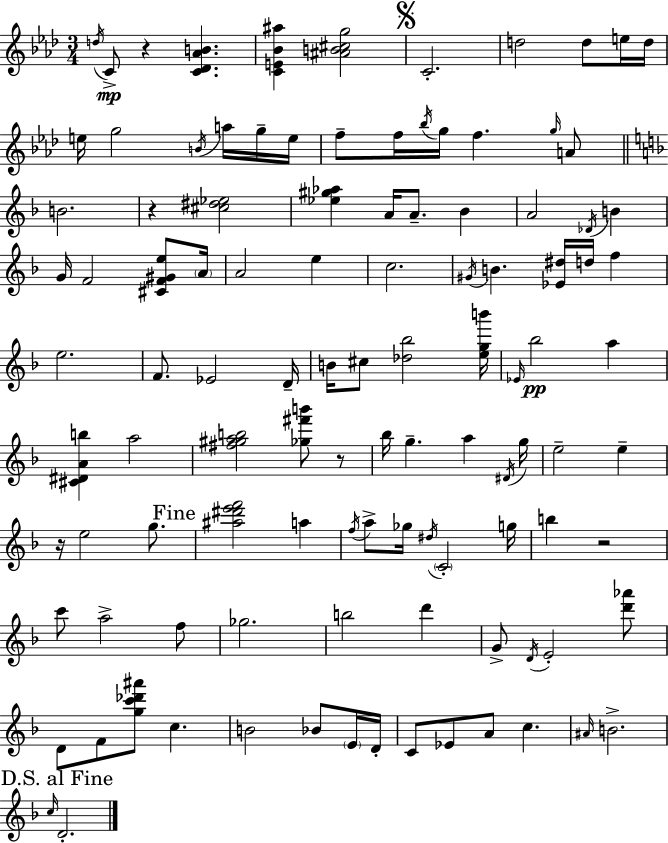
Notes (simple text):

{D5/s} C4/e R/q [C4,Db4,Ab4,B4]/q. [C4,E4,Bb4,A#5]/q [A#4,B4,C#5,G5]/h C4/h. D5/h D5/e E5/s D5/s E5/s G5/h {B4/s} A5/s G5/s E5/s F5/e F5/s {Bb5/s} G5/s F5/q. {G5/s} A4/e B4/h. R/q [C#5,D#5,Eb5]/h [Eb5,G#5,Ab5]/q A4/s A4/e. Bb4/q A4/h {Db4/s} B4/q G4/s F4/h [C#4,F4,G#4,E5]/e A4/s A4/h E5/q C5/h. {G#4/s} B4/q. [Eb4,D#5]/s D5/s F5/q E5/h. F4/e. Eb4/h D4/s B4/s C#5/e [Db5,Bb5]/h [E5,G5,B6]/s {Eb4/s} Bb5/h A5/q [C#4,D#4,A4,B5]/q A5/h [F#5,G#5,A5,B5]/h [Gb5,F#6,B6]/e R/e Bb5/s G5/q. A5/q {D#4/s} G5/s E5/h E5/q R/s E5/h G5/e. [A#5,D#6,E6,F6]/h A5/q {F5/s} A5/e Gb5/s {D#5/s} C4/h G5/s B5/q R/h C6/e A5/h F5/e Gb5/h. B5/h D6/q G4/e {D4/s} E4/h [D6,Ab6]/e D4/e F4/e [G5,C6,Db6,A#6]/e C5/q. B4/h Bb4/e E4/s D4/s C4/e Eb4/e A4/e C5/q. {A#4/s} B4/h. {C5/s} D4/h.